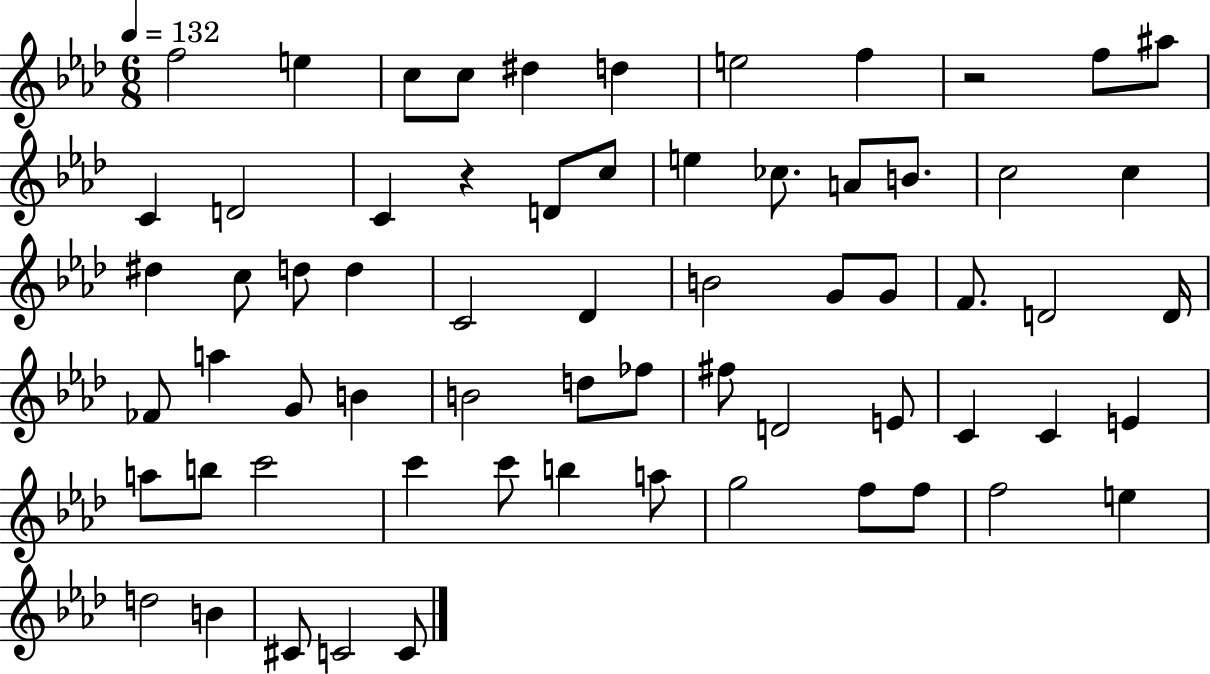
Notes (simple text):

F5/h E5/q C5/e C5/e D#5/q D5/q E5/h F5/q R/h F5/e A#5/e C4/q D4/h C4/q R/q D4/e C5/e E5/q Cb5/e. A4/e B4/e. C5/h C5/q D#5/q C5/e D5/e D5/q C4/h Db4/q B4/h G4/e G4/e F4/e. D4/h D4/s Fb4/e A5/q G4/e B4/q B4/h D5/e Fb5/e F#5/e D4/h E4/e C4/q C4/q E4/q A5/e B5/e C6/h C6/q C6/e B5/q A5/e G5/h F5/e F5/e F5/h E5/q D5/h B4/q C#4/e C4/h C4/e